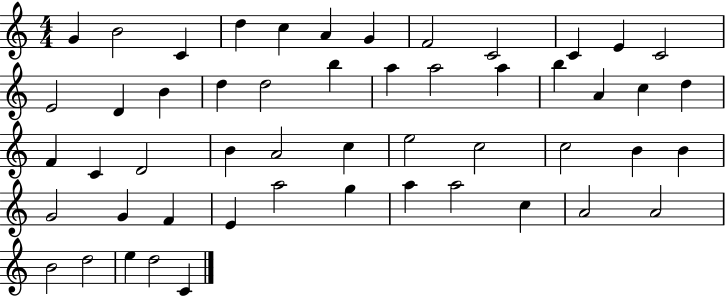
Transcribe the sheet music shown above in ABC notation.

X:1
T:
M:4/4
L:1/8
K:C
G2 B4 C2 | d2 c2 A2 G2 | F4 C4 | C2 E2 C4 |
E4 D2 B2 | d2 d4 b2 | a2 a4 a2 | b2 A2 c2 d2 |
F2 C2 D4 | B2 A4 c2 | e4 c4 | c4 B2 B2 |
G4 G2 F2 | E2 a4 g2 | a2 a4 c2 | A4 A4 |
B4 d4 | e2 d4 C2 |]